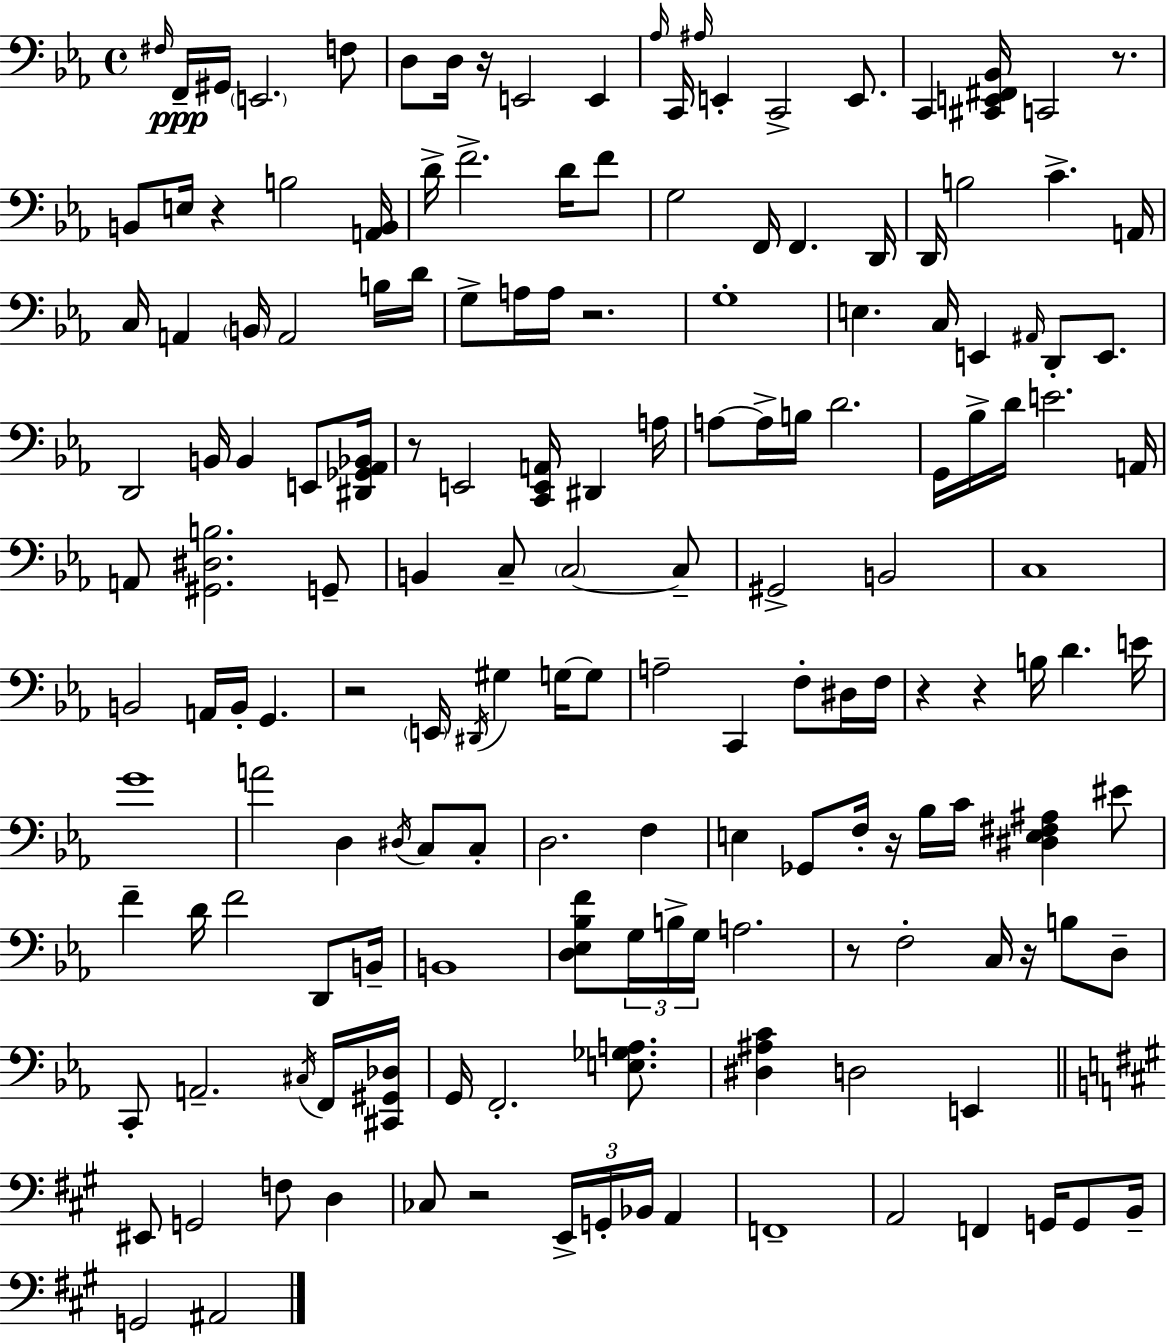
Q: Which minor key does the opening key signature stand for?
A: C minor